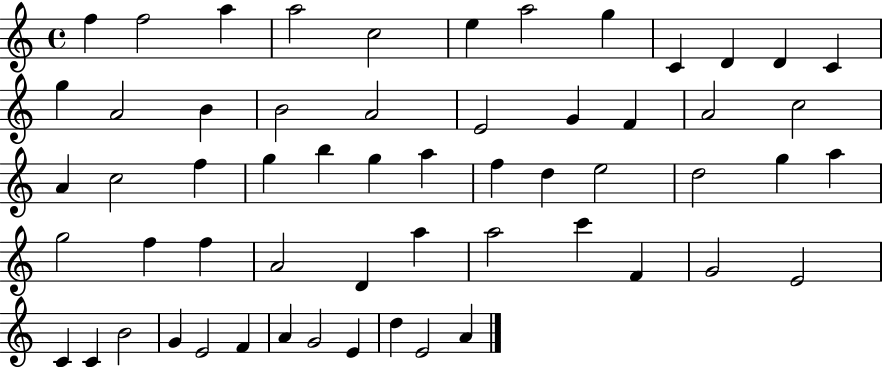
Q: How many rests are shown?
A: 0